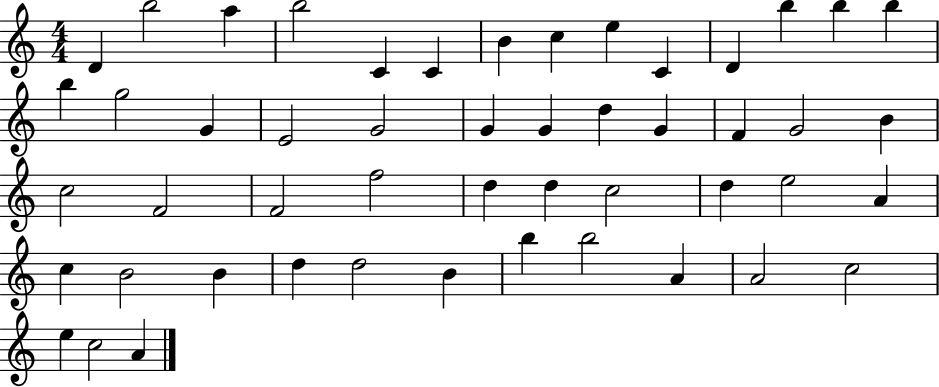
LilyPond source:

{
  \clef treble
  \numericTimeSignature
  \time 4/4
  \key c \major
  d'4 b''2 a''4 | b''2 c'4 c'4 | b'4 c''4 e''4 c'4 | d'4 b''4 b''4 b''4 | \break b''4 g''2 g'4 | e'2 g'2 | g'4 g'4 d''4 g'4 | f'4 g'2 b'4 | \break c''2 f'2 | f'2 f''2 | d''4 d''4 c''2 | d''4 e''2 a'4 | \break c''4 b'2 b'4 | d''4 d''2 b'4 | b''4 b''2 a'4 | a'2 c''2 | \break e''4 c''2 a'4 | \bar "|."
}